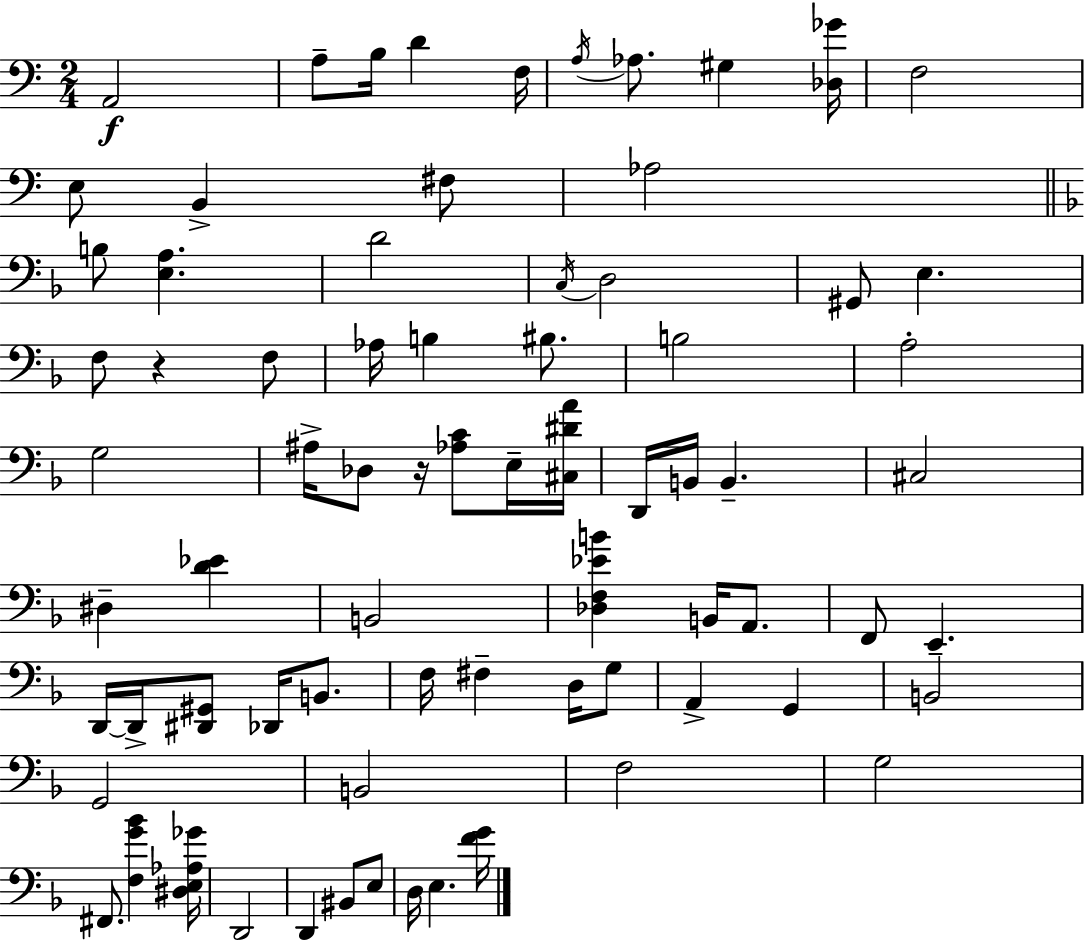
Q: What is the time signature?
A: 2/4